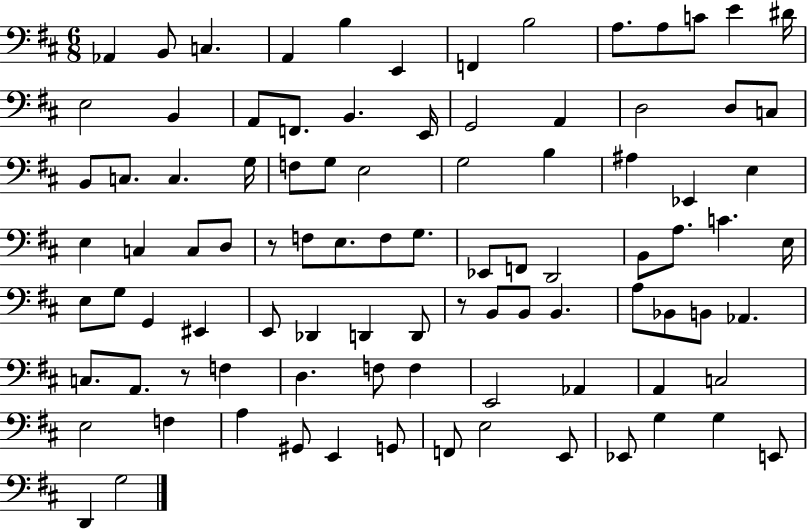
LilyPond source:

{
  \clef bass
  \numericTimeSignature
  \time 6/8
  \key d \major
  aes,4 b,8 c4. | a,4 b4 e,4 | f,4 b2 | a8. a8 c'8 e'4 dis'16 | \break e2 b,4 | a,8 f,8. b,4. e,16 | g,2 a,4 | d2 d8 c8 | \break b,8 c8. c4. g16 | f8 g8 e2 | g2 b4 | ais4 ees,4 e4 | \break e4 c4 c8 d8 | r8 f8 e8. f8 g8. | ees,8 f,8 d,2 | b,8 a8. c'4. e16 | \break e8 g8 g,4 eis,4 | e,8 des,4 d,4 d,8 | r8 b,8 b,8 b,4. | a8 bes,8 b,8 aes,4. | \break c8. a,8. r8 f4 | d4. f8 f4 | e,2 aes,4 | a,4 c2 | \break e2 f4 | a4 gis,8 e,4 g,8 | f,8 e2 e,8 | ees,8 g4 g4 e,8 | \break d,4 g2 | \bar "|."
}